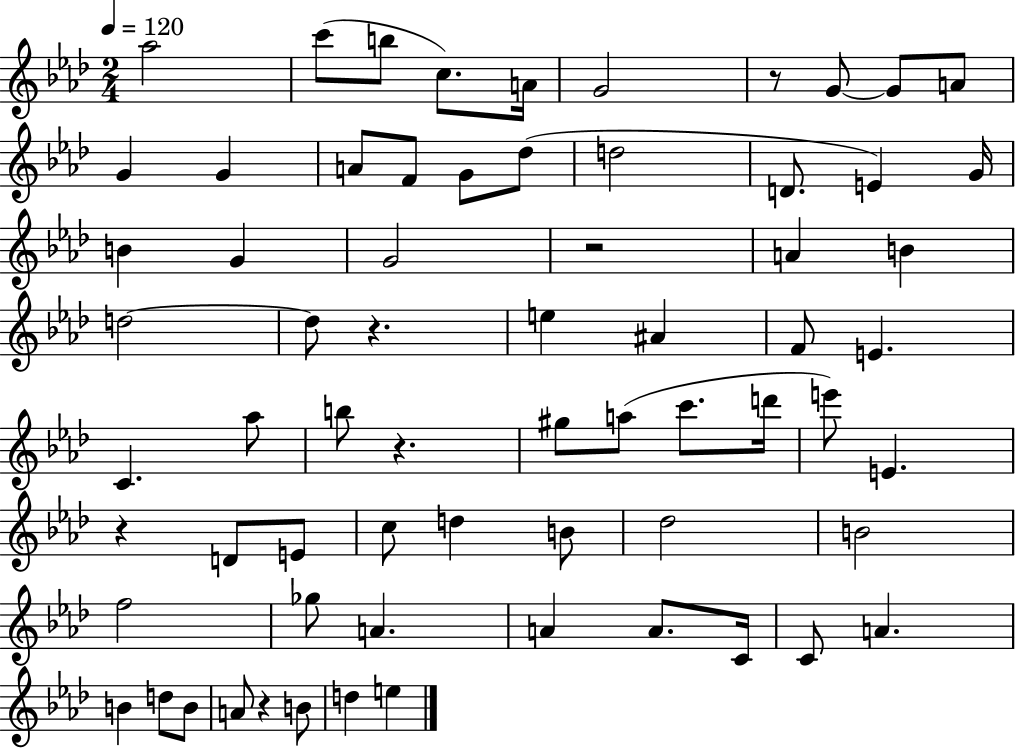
X:1
T:
M:2/4
L:1/8
Q:1/4=120
K:Ab
a4 | (c' =b c3/2) =A/2 | G4 | z G- G =A |
G2 G2 | =A F G (d | =d4 | =D3/2 =E2) G/2 |
=B2 G2 | G4 | z4 | =A2 =B2 |
=d4- | =d z3 | =e2 ^A2 | F =E3 |
C3 a | =b z3 | ^g (=a c'3/2 =d'/2 | =e') =E3 |
z2 =D =E | c =d2 =B | d4 | =B4 |
f4 | _g =A3 | =A2 =A3/2 C/2 | C =A3 |
=B2 =d =B | =A z2 =B | =d2 =e2 |]